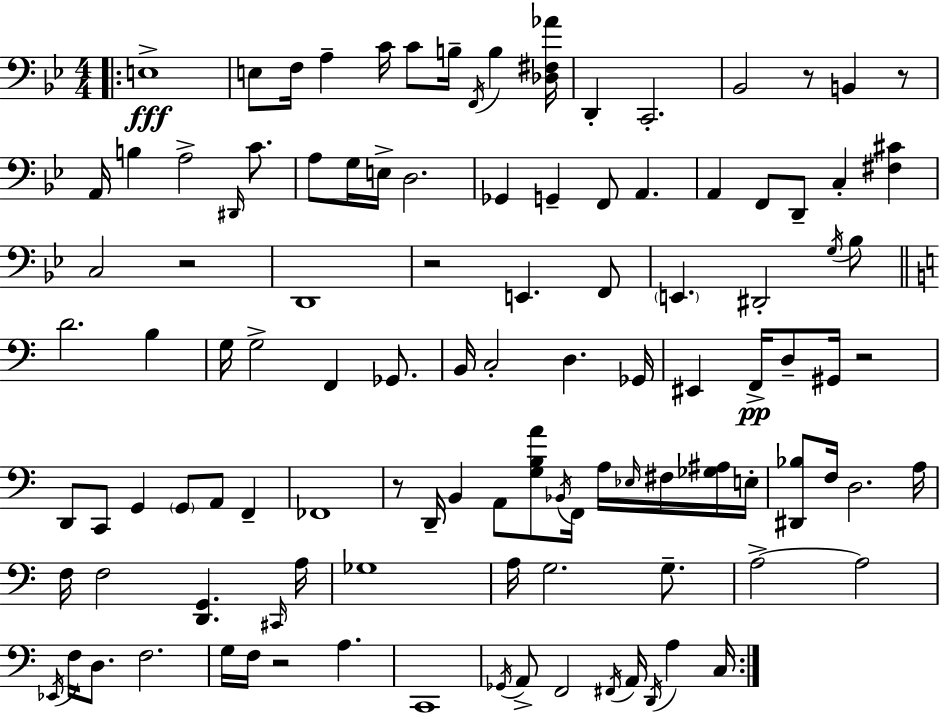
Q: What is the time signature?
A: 4/4